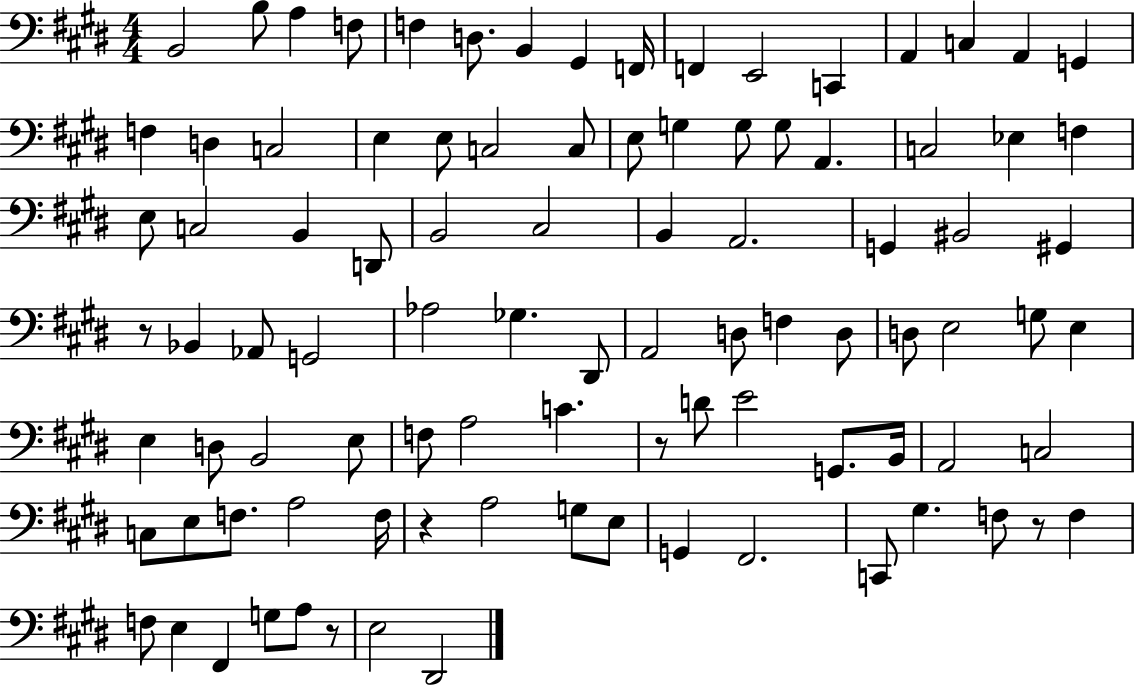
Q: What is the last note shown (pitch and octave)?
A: D#2